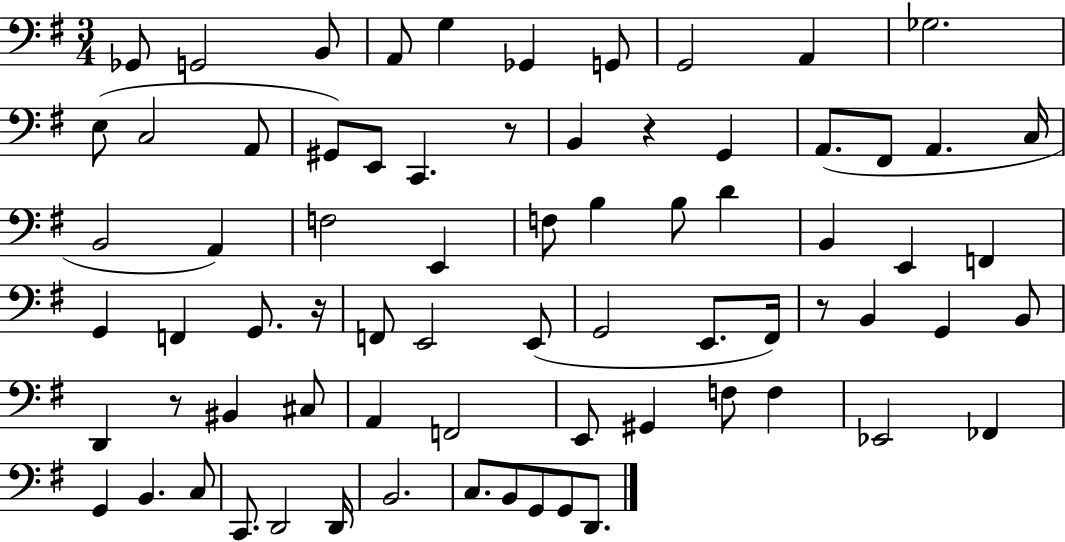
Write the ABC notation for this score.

X:1
T:
M:3/4
L:1/8
K:G clef=bass
_G,, =G,,4 B,, | A,, G,2 _G,,2 =G,, | G,,4 A,,2 | _G,6 |
(E, C,4 A,, | ^G,,) E,, C,,3 z | B,,2 z2 G,,2 | (A,,3/2 F,, A,,3 C,/2 |
B,,4 A,,2) | =F,4 E,,2 | =F, B,2 B, D2 | B,,2 E,,2 =F,,2 |
G,,2 =F,,2 G,,3/2 z/2 | =F,, E,,4 (E,, | G,,4 E,,3/2 F,,/2) | z B,,2 G,,2 B,, |
D,,2 z ^B,,2 ^C, | A,,2 =F,,4 | E,, ^G,,2 =F, =F,2 | _E,,4 _F,,2 |
G,,2 B,,3 C, | C,,3/2 D,,4 D,,/2 | B,,6 | C,3/2 B,, G,, G,, D,,3/2 |]